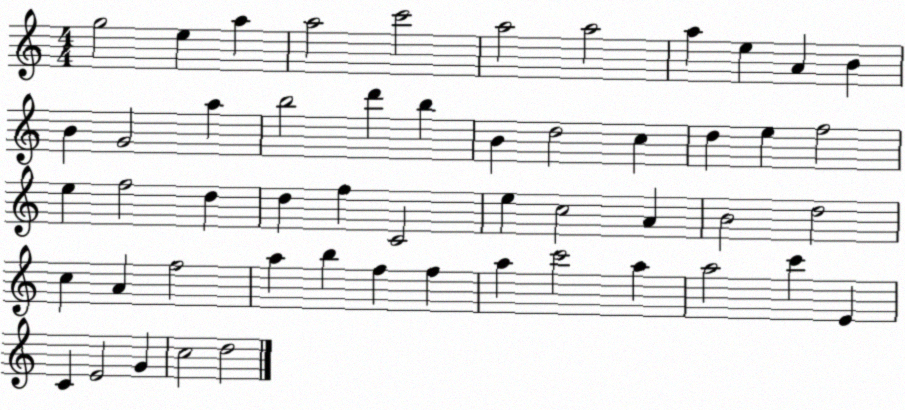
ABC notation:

X:1
T:
M:4/4
L:1/8
K:C
g4 e2 a2 | a4 c'4 | a4 a4 | a2 e2 A2 B2 |
B2 G4 a2 | b4 d'2 b2 | B2 d4 c2 | d2 e2 f4 |
e2 f4 d2 | d2 f2 C4 | e2 c4 A2 | B4 d4 |
c2 A2 f4 | a2 b2 f2 f2 | a2 c'4 a2 | a4 c'2 E2 |
C2 E4 G2 | c4 d4 |]